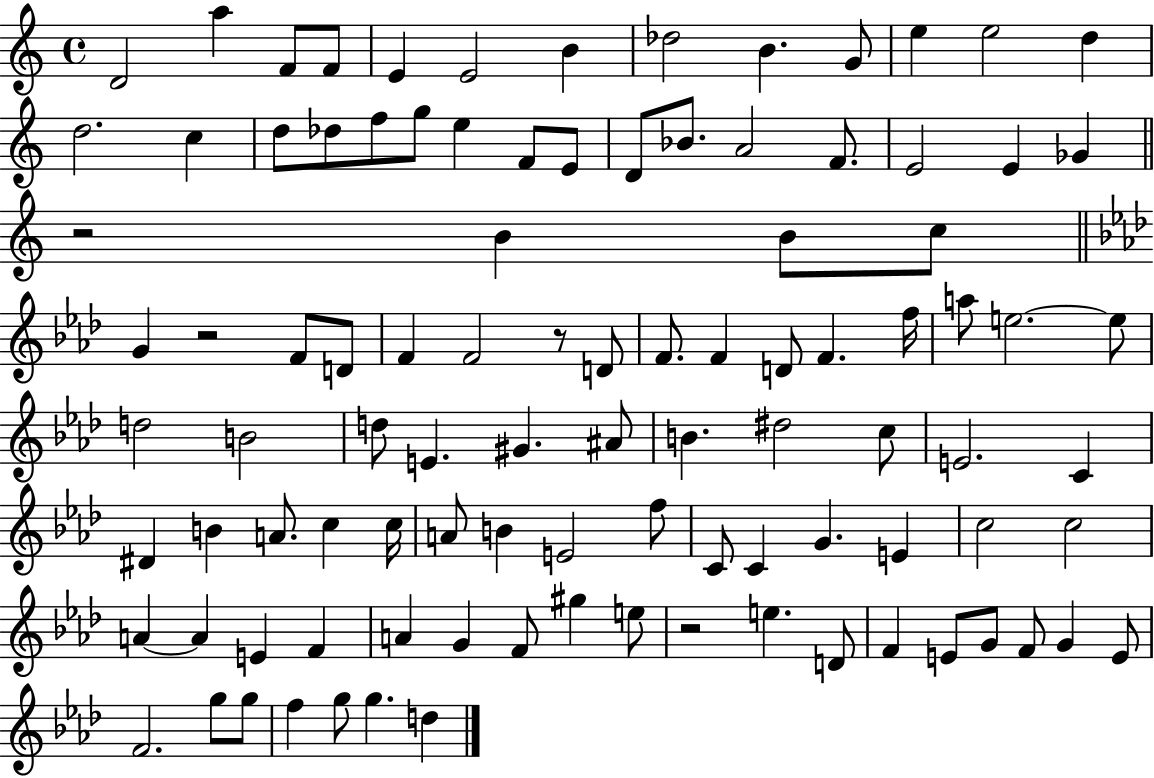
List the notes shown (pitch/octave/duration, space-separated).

D4/h A5/q F4/e F4/e E4/q E4/h B4/q Db5/h B4/q. G4/e E5/q E5/h D5/q D5/h. C5/q D5/e Db5/e F5/e G5/e E5/q F4/e E4/e D4/e Bb4/e. A4/h F4/e. E4/h E4/q Gb4/q R/h B4/q B4/e C5/e G4/q R/h F4/e D4/e F4/q F4/h R/e D4/e F4/e. F4/q D4/e F4/q. F5/s A5/e E5/h. E5/e D5/h B4/h D5/e E4/q. G#4/q. A#4/e B4/q. D#5/h C5/e E4/h. C4/q D#4/q B4/q A4/e. C5/q C5/s A4/e B4/q E4/h F5/e C4/e C4/q G4/q. E4/q C5/h C5/h A4/q A4/q E4/q F4/q A4/q G4/q F4/e G#5/q E5/e R/h E5/q. D4/e F4/q E4/e G4/e F4/e G4/q E4/e F4/h. G5/e G5/e F5/q G5/e G5/q. D5/q